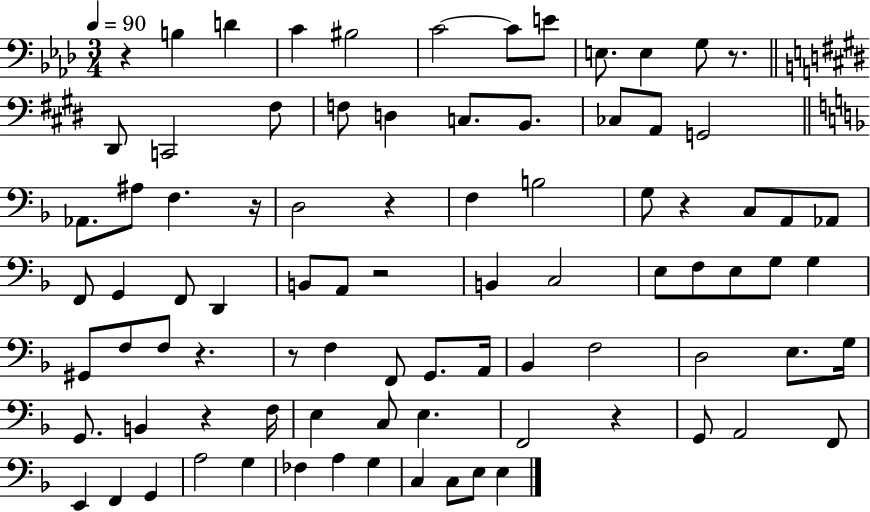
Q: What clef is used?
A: bass